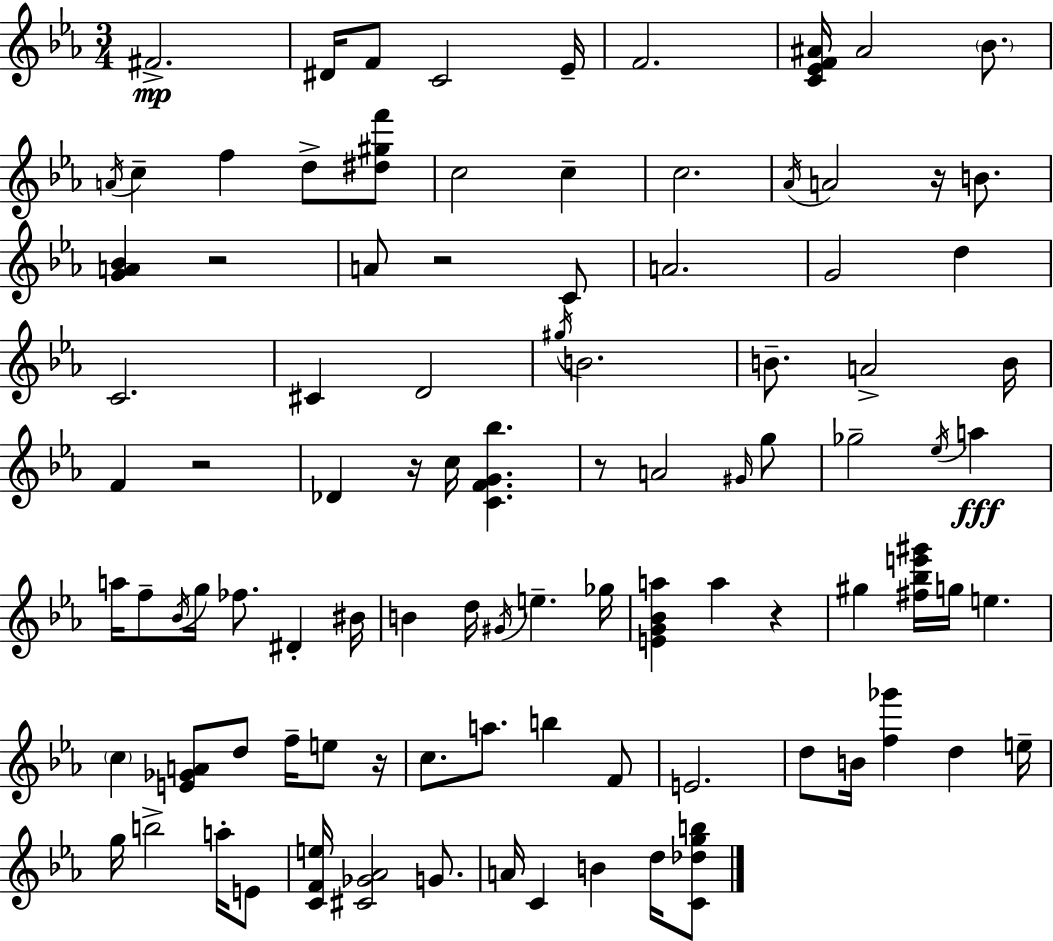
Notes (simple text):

F#4/h. D#4/s F4/e C4/h Eb4/s F4/h. [C4,Eb4,F4,A#4]/s A#4/h Bb4/e. {A4/s} C5/q F5/q D5/e [D#5,G#5,F6]/e C5/h C5/q C5/h. {Ab4/s} A4/h R/s B4/e. [G4,A4,Bb4]/q R/h A4/e R/h C4/e A4/h. G4/h D5/q C4/h. C#4/q D4/h {G#5/s} B4/h. B4/e. A4/h B4/s F4/q R/h Db4/q R/s C5/s [C4,F4,G4,Bb5]/q. R/e A4/h {G#4/s} G5/e Gb5/h {Eb5/s} A5/q A5/s F5/e {Bb4/s} G5/s Fb5/e. D#4/q B#4/s B4/q D5/s {G#4/s} E5/q. Gb5/s [E4,G4,Bb4,A5]/q A5/q R/q G#5/q [F#5,Bb5,E6,G#6]/s G5/s E5/q. C5/q [E4,Gb4,A4]/e D5/e F5/s E5/e R/s C5/e. A5/e. B5/q F4/e E4/h. D5/e B4/s [F5,Gb6]/q D5/q E5/s G5/s B5/h A5/s E4/e [C4,F4,E5]/s [C#4,Gb4,Ab4]/h G4/e. A4/s C4/q B4/q D5/s [C4,Db5,G5,B5]/e